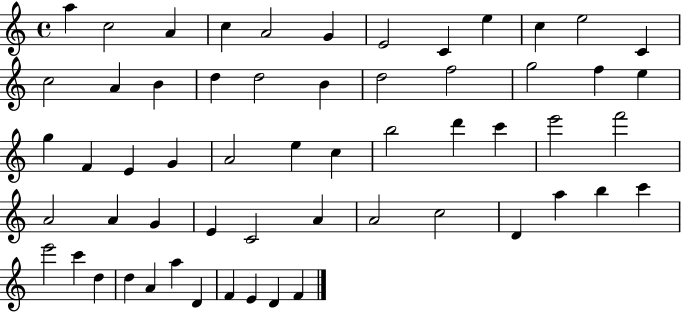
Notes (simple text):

A5/q C5/h A4/q C5/q A4/h G4/q E4/h C4/q E5/q C5/q E5/h C4/q C5/h A4/q B4/q D5/q D5/h B4/q D5/h F5/h G5/h F5/q E5/q G5/q F4/q E4/q G4/q A4/h E5/q C5/q B5/h D6/q C6/q E6/h F6/h A4/h A4/q G4/q E4/q C4/h A4/q A4/h C5/h D4/q A5/q B5/q C6/q E6/h C6/q D5/q D5/q A4/q A5/q D4/q F4/q E4/q D4/q F4/q